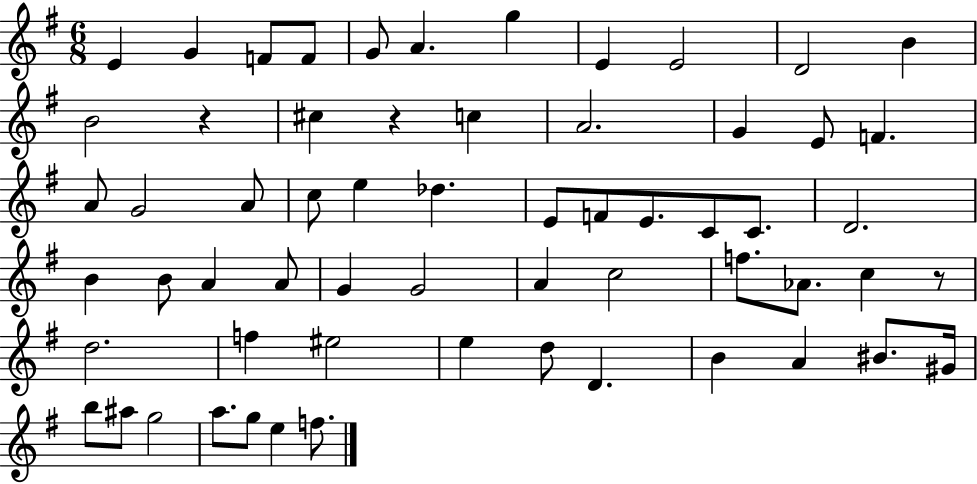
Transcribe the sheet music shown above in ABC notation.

X:1
T:
M:6/8
L:1/8
K:G
E2 G2 =F =F | G A3 g2 | E2 E4 | D4 B2 |
B4 z2 | ^c2 z2 =c2 | A6 | G2 E =F3 |
A G4 A | c e2 _d3 | E =F E3/2 C C3/2 | D6 |
B2 B A2 A | G2 G4 | A2 c4 | =f3/2 _A3/2 c2 z |
d6 | =f2 ^e4 | e2 d D3 | B2 A2 ^B3/2 ^G/2 |
b ^a g4 | a3/2 g e2 =f3/2 |]